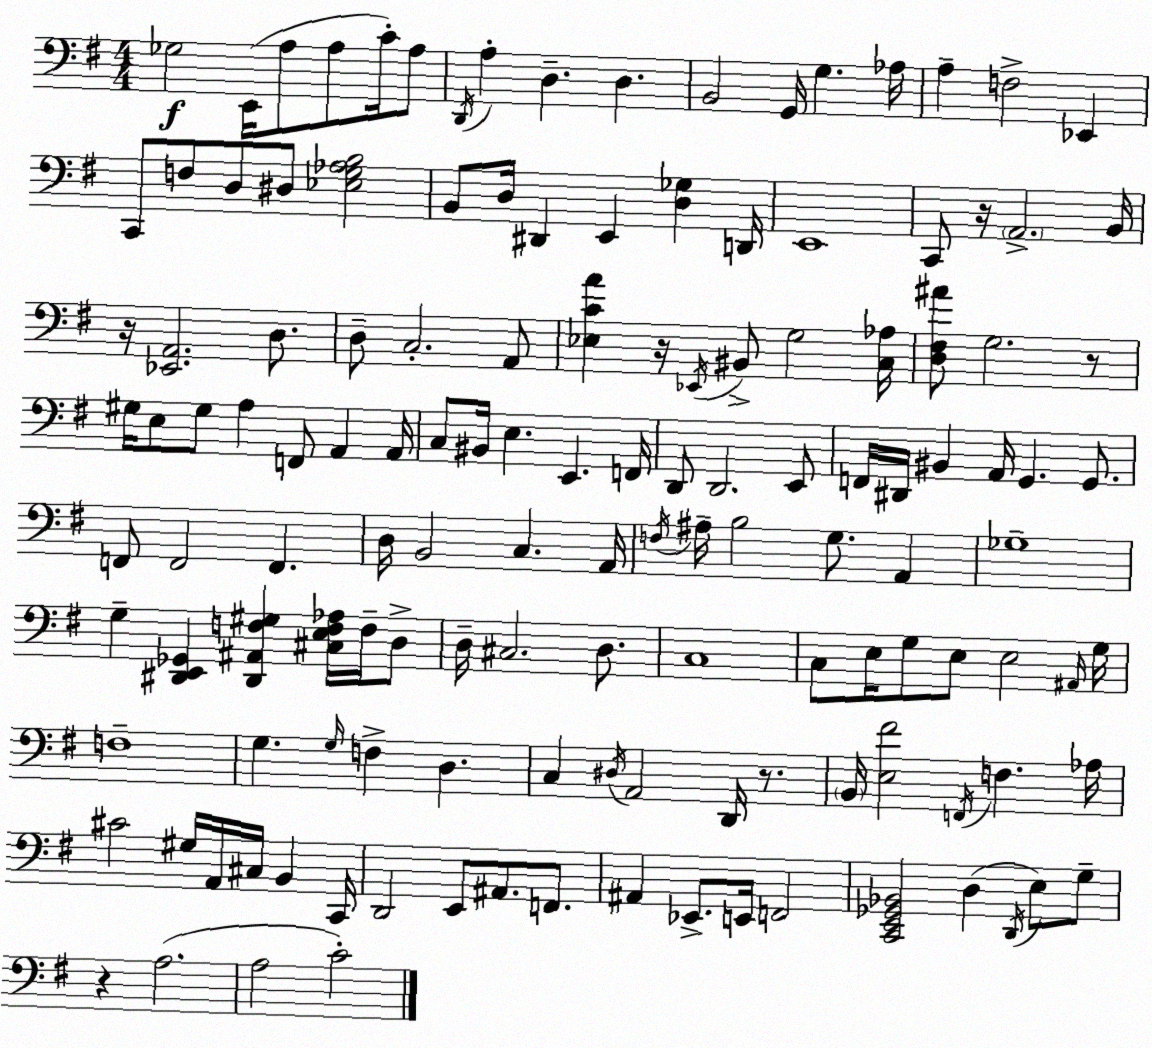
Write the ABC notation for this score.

X:1
T:
M:4/4
L:1/8
K:Em clef=bass
!f!_G,4 (E,,/2 A, A, .C/2) A, | {/D,,/2} .A,2 !tenuto!D,3 D,3 | B,,4 G,,/2 G,3 _A,/2 | !tenuto!A,2 !accent!=F,4 _E,,2 |
C,, =F, D, ^D, [_E,G,_A,B,]4 | B,, D,/2 ^D,,2 E,,2 [=D,_G,]2 =D,,/2 | E,,8 | C,, z/2 !accent!A,,6 B,,/2 |
z/2 [_E,,A,,]6 D,3/2 | !tenuto!D, .C,6 A,, | [_E,CA]2 z/2 {/_E,,/2} !accent!^B,, G,4 [C,_A,]/2 | [D,F,^A] G,6 z |
^G,/2 E, ^G, A,2 =F,, A,,2 A,,/2 | C, ^B,,/2 E,3 E,,3 =F,,/2 | D,, D,,6 E,, | =F,,/2 ^D,,/2 ^B,,2 A,,/2 G,,3 G,,3/2 |
=F,, =F,,4 =F,,3 | D,/2 B,,4 C,3 A,,/2 | {/=F,/2} !tenuto!^A,/2 B,4 G,3/2 =A,,2 | !tenuto!_G,8 |
!tenuto!G,2 [^D,,E,,_G,,]2 [^D,,^A,,=F,^G,]2 [^C,E,=F,_A,]/2 !tenuto!=F,/2 !accent!=D, | !tenuto!D,/2 ^C,6 D,3/2 | C,8 | C, E,/2 G, E, E,4 {^A,,/2} G,/2 |
!tenuto!=F,8 | G,3 {G,/2} !accent!=F,2 D,3 | C,2 {/^D,/2} A,,4 =D,,/2 z3/2 | B,,/2 [E,F]4 {/=F,,/2} =F,3 _A,/2 |
^C4 ^G,/2 A,,/2 ^C,/2 B,,2 =C,,/2 | D,,4 E,, ^A,,3/2 =F,,3/2 | ^A,,2 !accent!_E,,3/2 =E,,/2 =F,,4 | [C,,E,,_G,,_B,,]4 (D,2 {/D,,/2} E,) !tenuto!=G, |
z2 (A,6 | A,4 .C4) |]